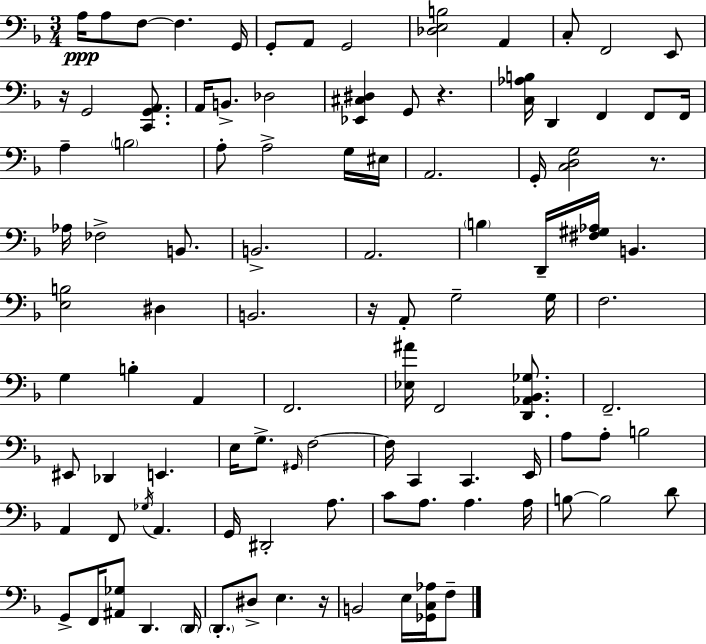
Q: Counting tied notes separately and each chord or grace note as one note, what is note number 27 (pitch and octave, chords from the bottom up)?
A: B3